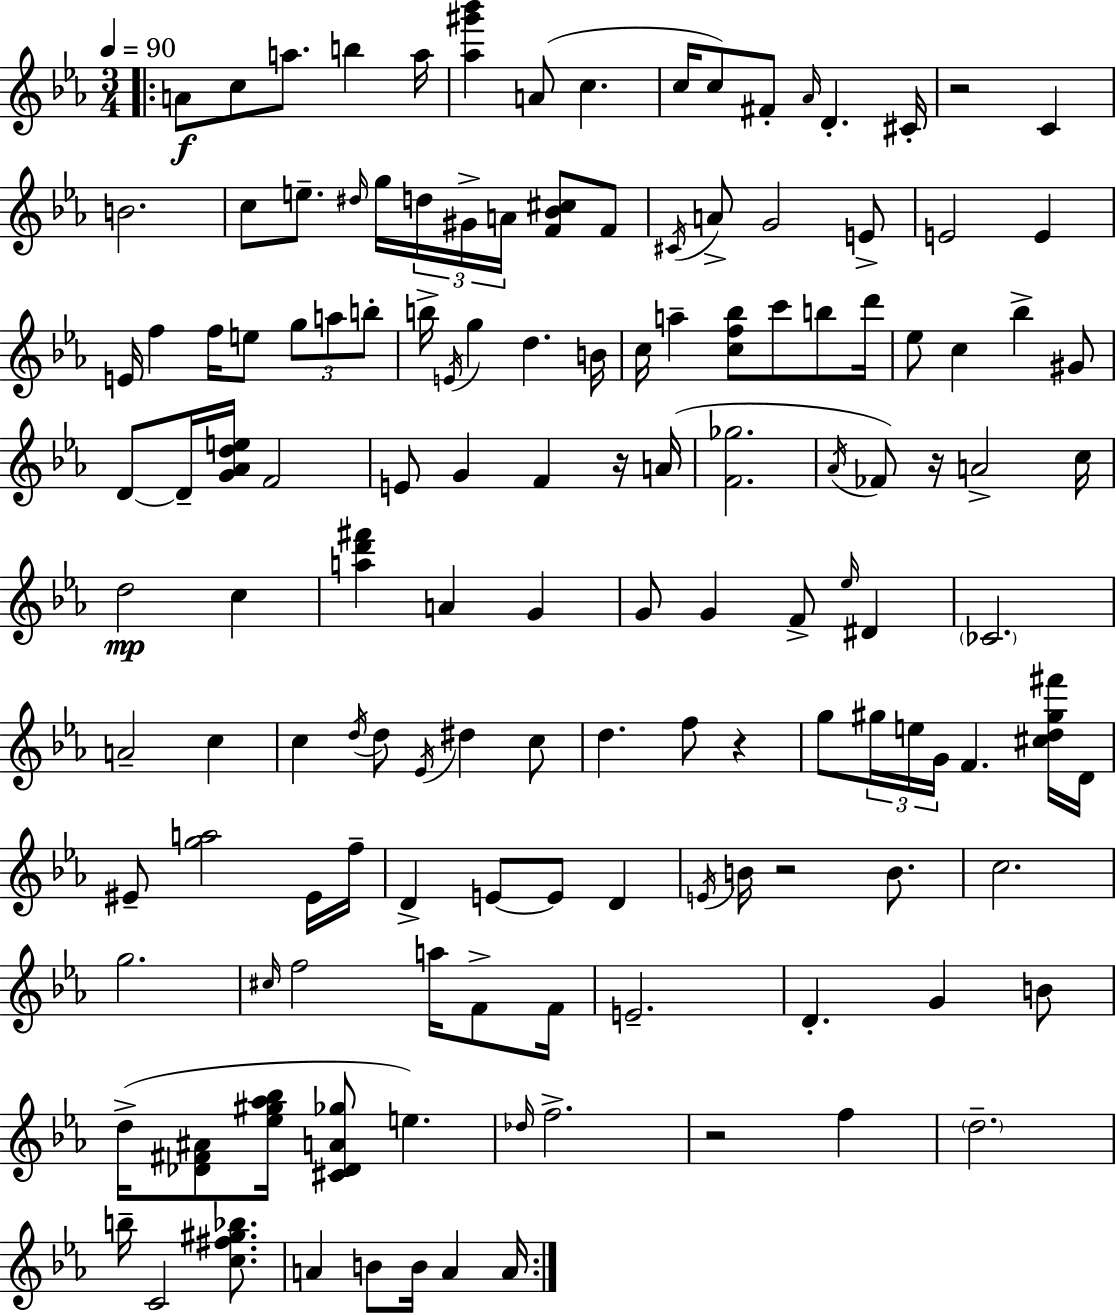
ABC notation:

X:1
T:
M:3/4
L:1/8
Q:1/4=90
K:Eb
|: !f!=A c =a3/2 =b2 =a/2 | [a^g'b']2 (=A c3 | c/2 c) .^F {A/2} .D3 .^C/2 | z4 C2 |
=B6 | c !tenuto!=e3/2 {^d/2} g/2 (3=d/2 !accent!^G/2 =A/2 [FB^c] F | {/^C/2} !accent!=A G4 !accent!=E | =E4 =E2 |
=E/2 f2 f/2 =e (3g =a .=b | !accent!=b/2 {/=E/2} g2 d3 =B/2 | c/2 !tenuto!=a2 [cfb] c' =b d'/2 | e c2 !accent!b2 ^G |
D- !tenuto!D/2 [GAd=e]/2 F4 | =E G2 F2 z/2 (=A/2 | [F_g]6 | {/A/2} _F) z/2 !accent!=A4 c/2 |
!mp!d4 c2 | [=ad'^f']2 =A2 G2 | G G2 !accent!F {e/2} ^D2 | _C6 |
!tenuto!=A4 c2 | c2 {/d/2} d {/E/2} ^d2 c | d3 f z2 | g (3^g/2 =e/2 =G/2 F3 [^cd^g^f']/2 D/2 |
!tenuto!^E [g=a]4 ^E/2 !tenuto!f/2 | !accent!D2 =E- =E D2 | {/=E/2} =B/2 z4 =B3/2 | c6 |
g6 | {^c/2} f4 =a/2 !accent!F F/2 | !tenuto!=E6 | .D3 G2 =B |
(!accent!d/2 [_D^F^A] [e^g_ab]/2 [^C_D=A_g] =e3) | {_d/2} !accent!f6 | z4 f2 | !tenuto!d6 |
!tenuto!=b/2 C4 [c^f^g_b]3/2 | =A2 =B =B/2 =A2 =A/2 :|